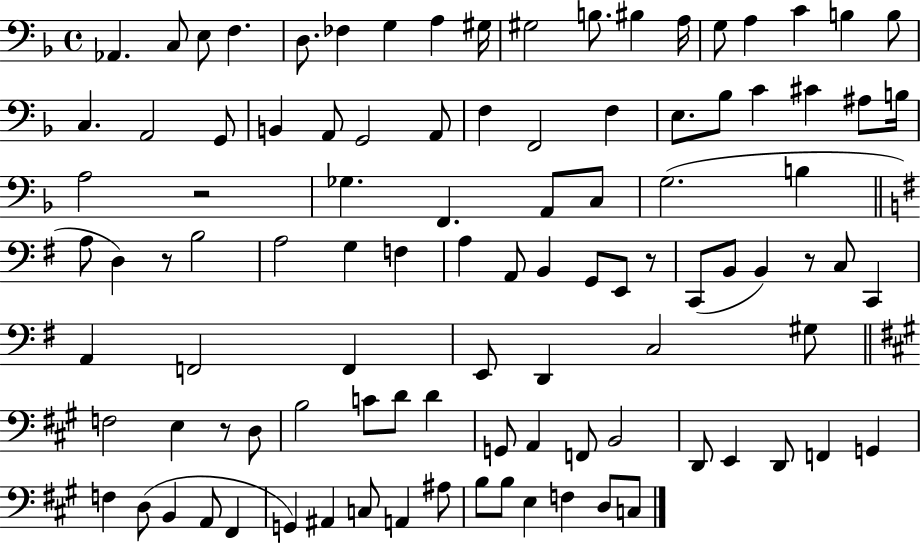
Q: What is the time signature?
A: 4/4